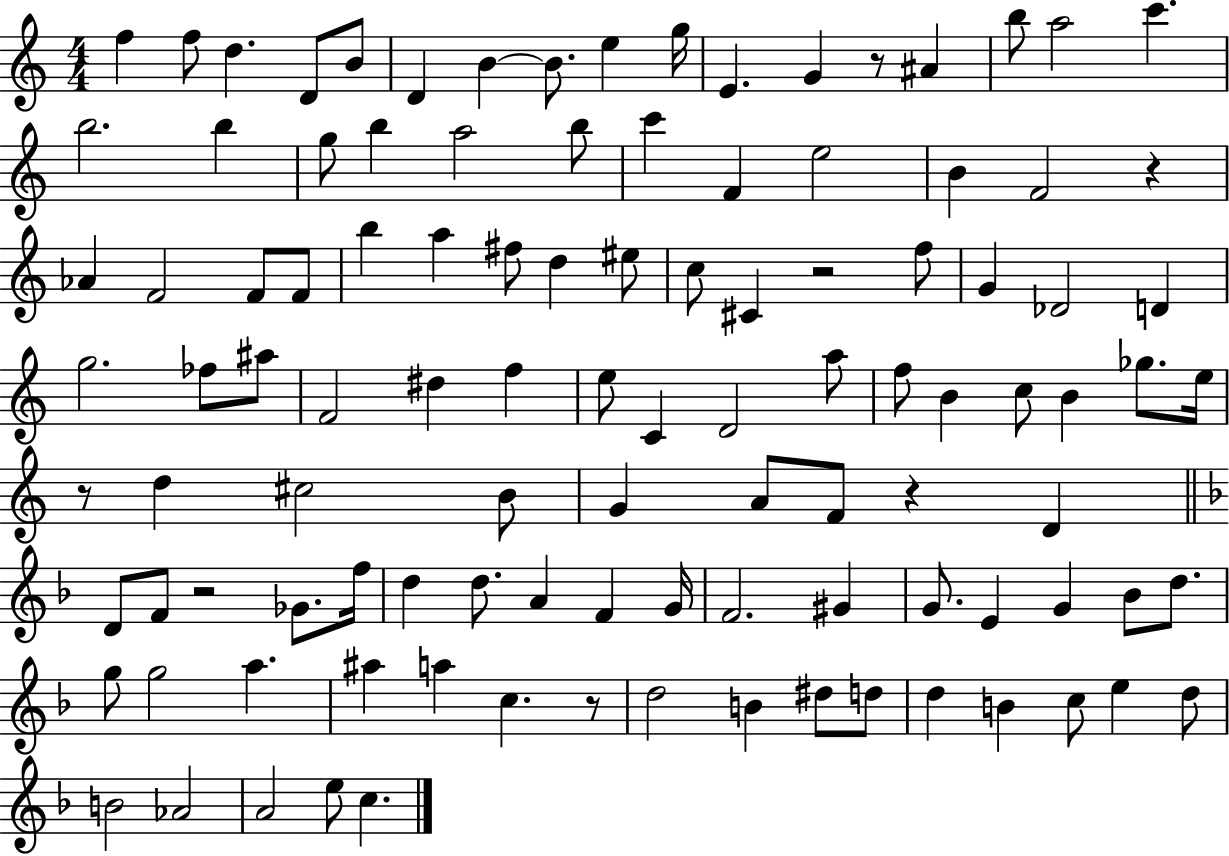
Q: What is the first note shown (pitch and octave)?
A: F5